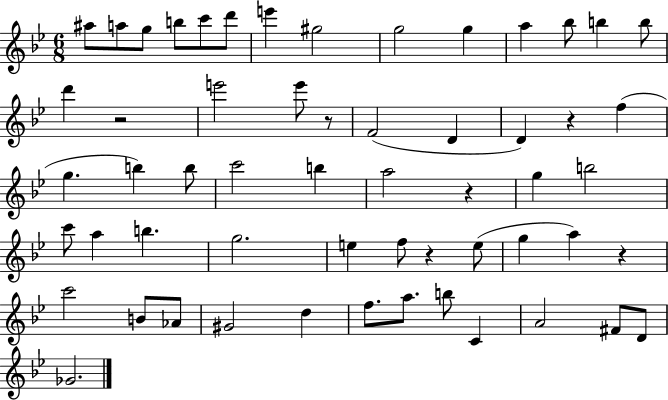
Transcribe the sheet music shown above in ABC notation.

X:1
T:
M:6/8
L:1/8
K:Bb
^a =a g =b c' d' | =e'2 ^g4 | g4 g2 | a2 b =b2 =b |
d'2 z4 | =e'4 =e' z | (F4 D2 | D2) z2 (f2 |
g3 =b2) =b | c'4 =b2 | a4 z2 | g2 =b4 |
c' a2 =b3 | g6 | =e2 f z2 (=e | g2 a2) z2 |
c'4 =B _A | ^G4 d2 | f3/2 a3/2 =b C2 | A4 ^F D |
_G6 |]